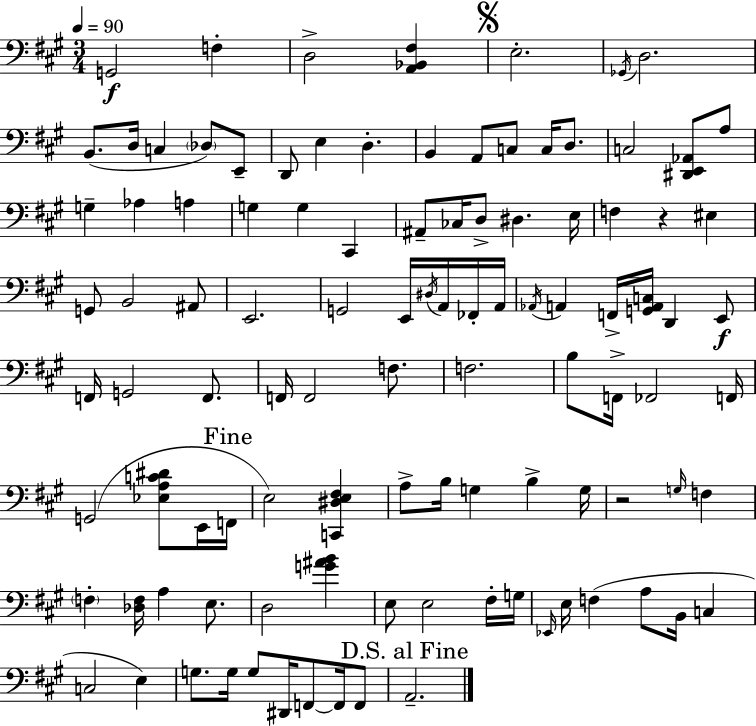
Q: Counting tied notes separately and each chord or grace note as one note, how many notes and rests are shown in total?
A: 104